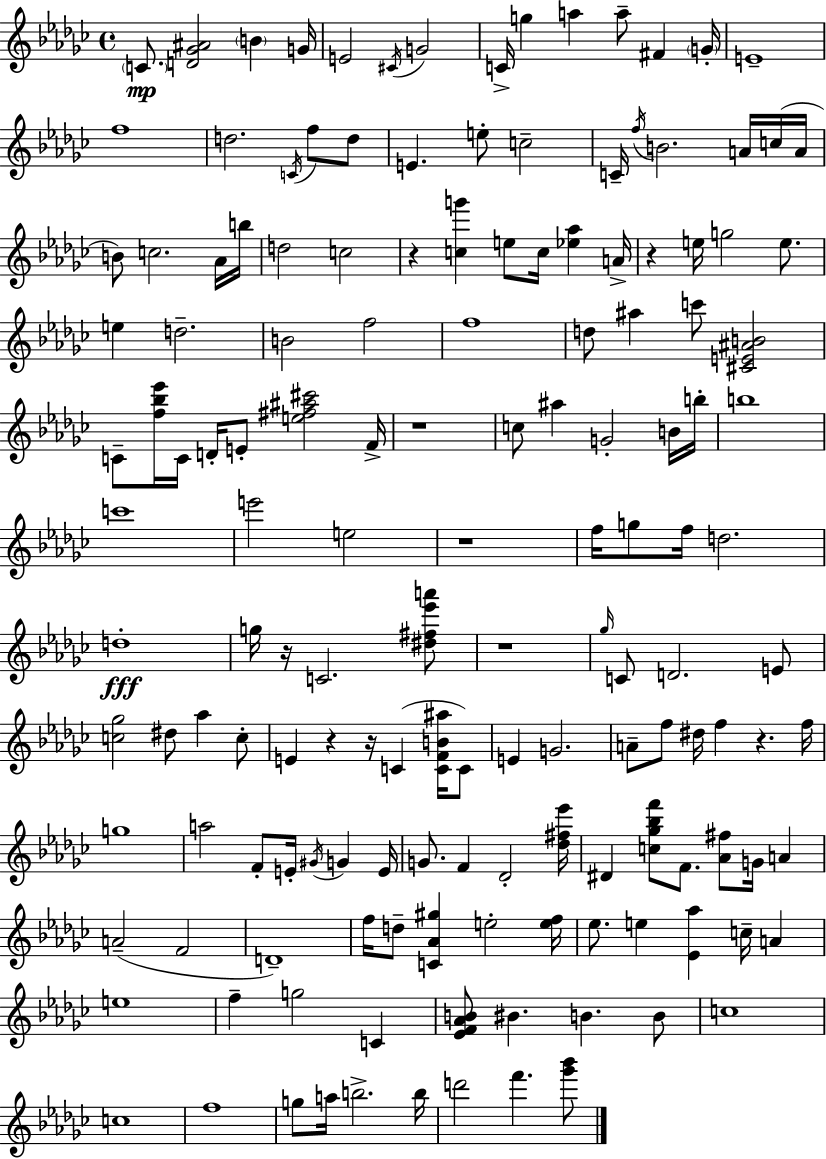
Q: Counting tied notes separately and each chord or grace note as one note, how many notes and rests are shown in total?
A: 151